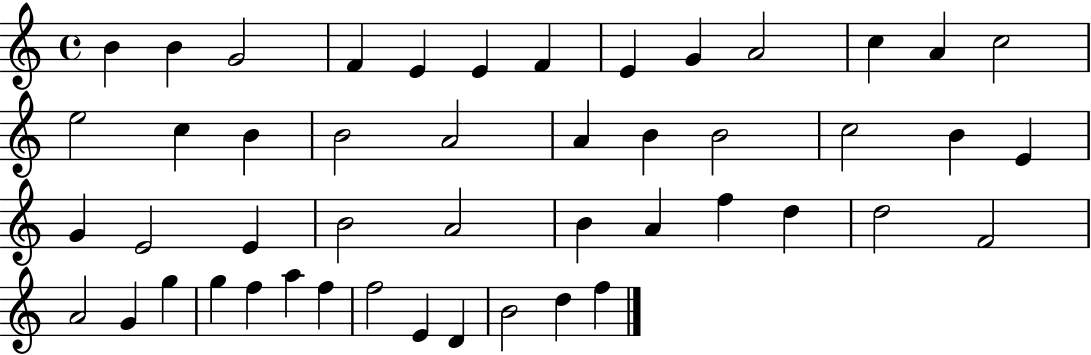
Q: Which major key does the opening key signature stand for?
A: C major